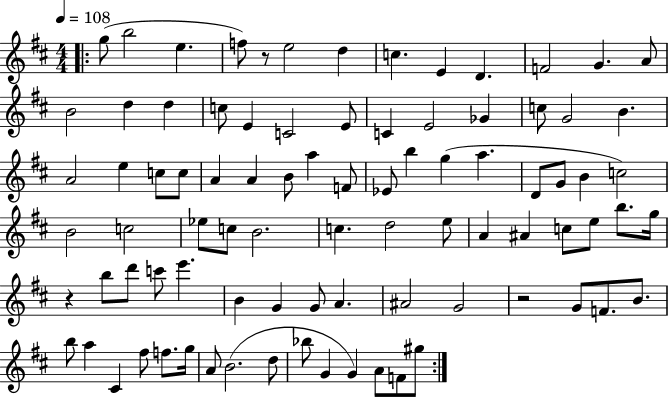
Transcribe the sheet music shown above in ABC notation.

X:1
T:
M:4/4
L:1/8
Q:1/4=108
K:D
|: (g b4 e3 | =f) z e4 d2 | =c3 E2 D3 | =F4 G3 A |
B4 d2 d2 | =c E2 =C4 E | =C2 E4 _G2 | =c G4 B3 |
A4 e2 =c =c | A2 A2 B a2 =F | _E b2 (g2 a3 | D G B2 =c4) |
B4 =c4 | _e =c B6 | =c3 d4 e | A2 ^A2 =c e b3/2 g/2 |
z2 b d' =c' e'3 | B2 G2 G A3 | ^A4 G4 | z4 G =F3/2 B3/2 |
b a2 C2 f =f3/2 g/2 | A (B6 d | _b G2 G2) A =F ^g :|